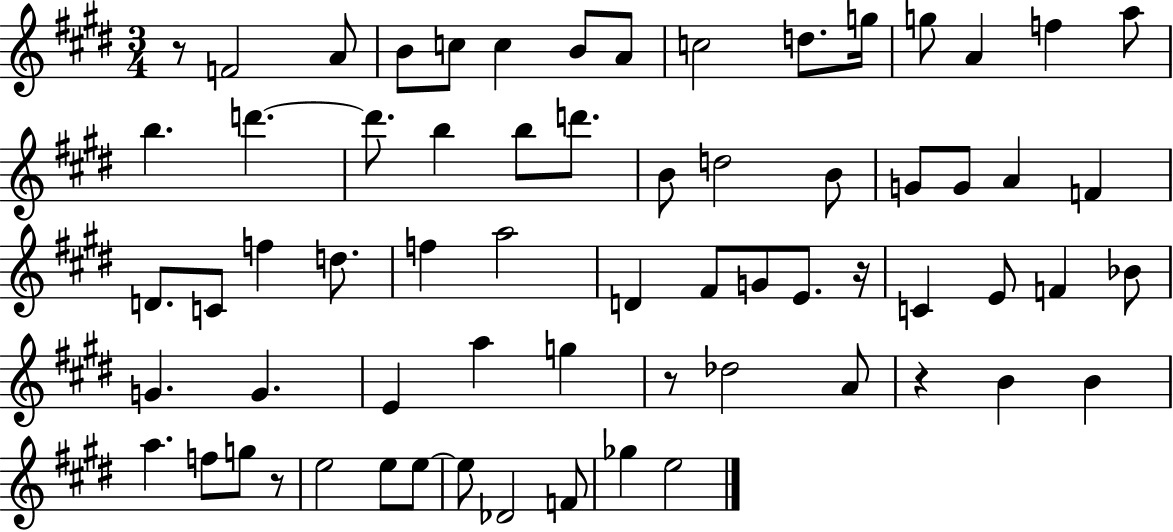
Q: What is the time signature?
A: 3/4